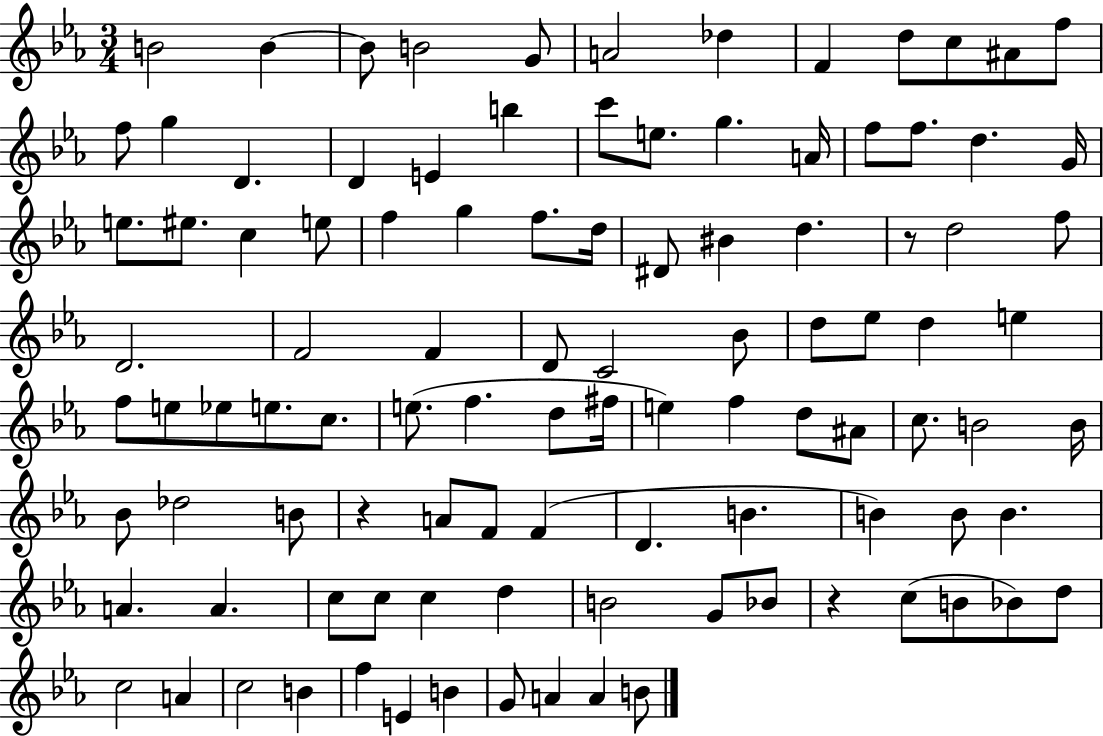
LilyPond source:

{
  \clef treble
  \numericTimeSignature
  \time 3/4
  \key ees \major
  b'2 b'4~ | b'8 b'2 g'8 | a'2 des''4 | f'4 d''8 c''8 ais'8 f''8 | \break f''8 g''4 d'4. | d'4 e'4 b''4 | c'''8 e''8. g''4. a'16 | f''8 f''8. d''4. g'16 | \break e''8. eis''8. c''4 e''8 | f''4 g''4 f''8. d''16 | dis'8 bis'4 d''4. | r8 d''2 f''8 | \break d'2. | f'2 f'4 | d'8 c'2 bes'8 | d''8 ees''8 d''4 e''4 | \break f''8 e''8 ees''8 e''8. c''8. | e''8.( f''4. d''8 fis''16 | e''4) f''4 d''8 ais'8 | c''8. b'2 b'16 | \break bes'8 des''2 b'8 | r4 a'8 f'8 f'4( | d'4. b'4. | b'4) b'8 b'4. | \break a'4. a'4. | c''8 c''8 c''4 d''4 | b'2 g'8 bes'8 | r4 c''8( b'8 bes'8) d''8 | \break c''2 a'4 | c''2 b'4 | f''4 e'4 b'4 | g'8 a'4 a'4 b'8 | \break \bar "|."
}